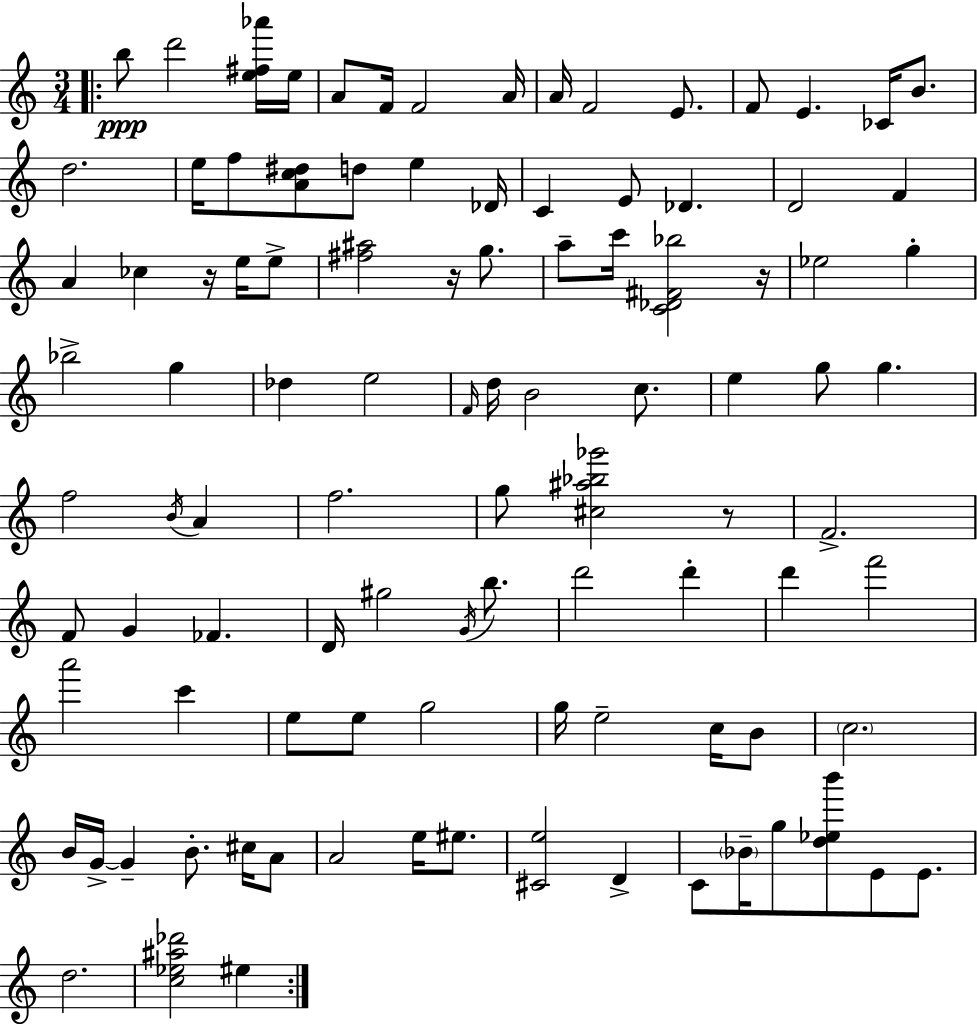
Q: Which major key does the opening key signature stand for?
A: C major